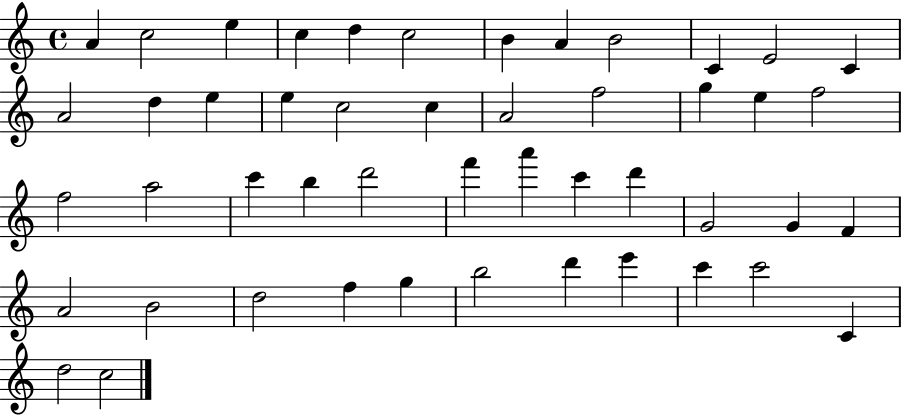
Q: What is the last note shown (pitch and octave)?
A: C5